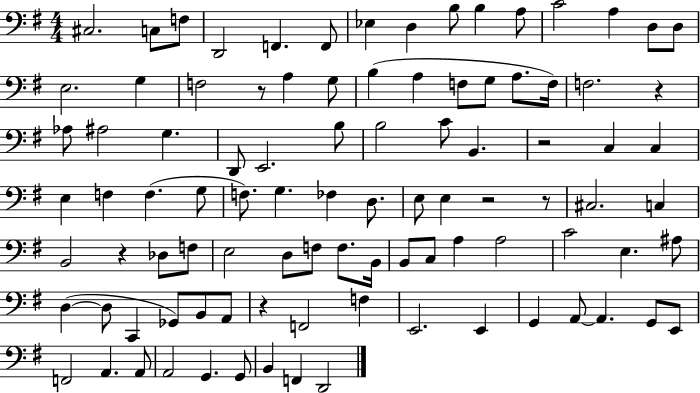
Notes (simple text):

C#3/h. C3/e F3/e D2/h F2/q. F2/e Eb3/q D3/q B3/e B3/q A3/e C4/h A3/q D3/e D3/e E3/h. G3/q F3/h R/e A3/q G3/e B3/q A3/q F3/e G3/e A3/e. F3/s F3/h. R/q Ab3/e A#3/h G3/q. D2/e E2/h. B3/e B3/h C4/e B2/q. R/h C3/q C3/q E3/q F3/q F3/q. G3/e F3/e. G3/q. Fb3/q D3/e. E3/e E3/q R/h R/e C#3/h. C3/q B2/h R/q Db3/e F3/e E3/h D3/e F3/e F3/e. B2/s B2/e C3/e A3/q A3/h C4/h E3/q. A#3/e D3/q D3/e C2/q Gb2/e B2/e A2/e R/q F2/h F3/q E2/h. E2/q G2/q A2/e A2/q. G2/e E2/e F2/h A2/q. A2/e A2/h G2/q. G2/e B2/q F2/q D2/h